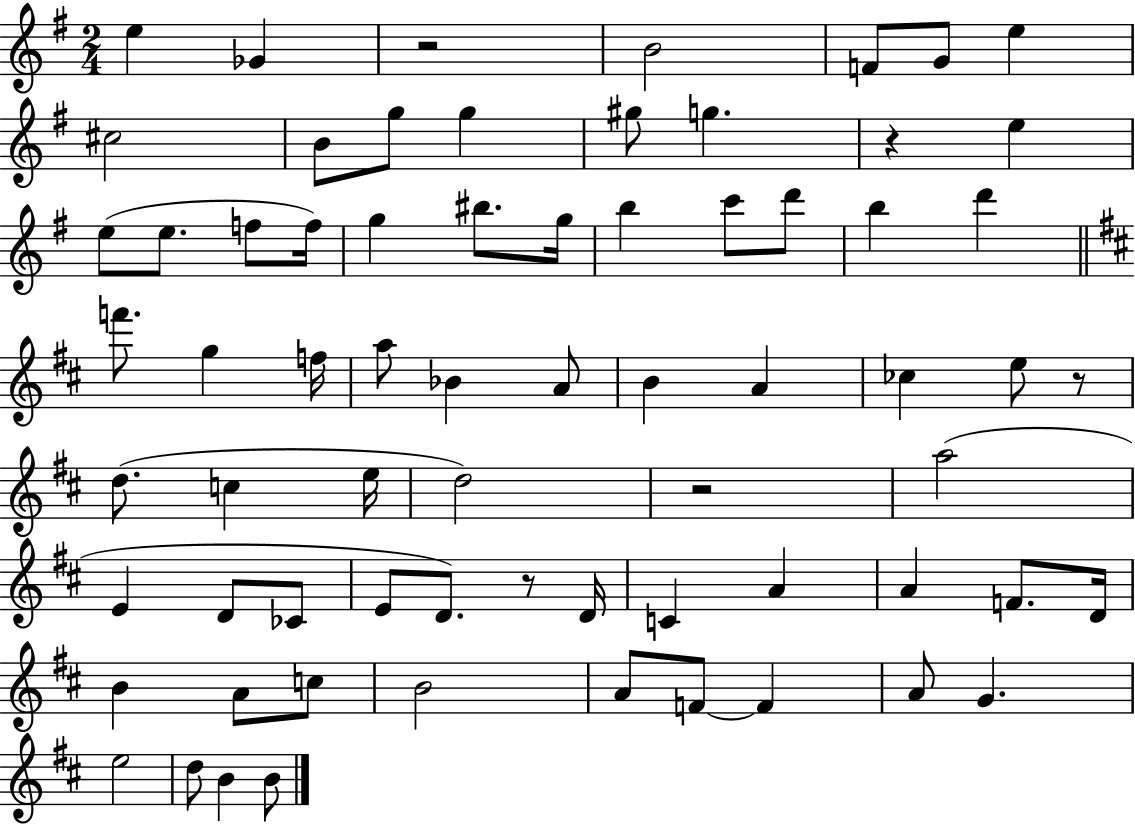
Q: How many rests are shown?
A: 5